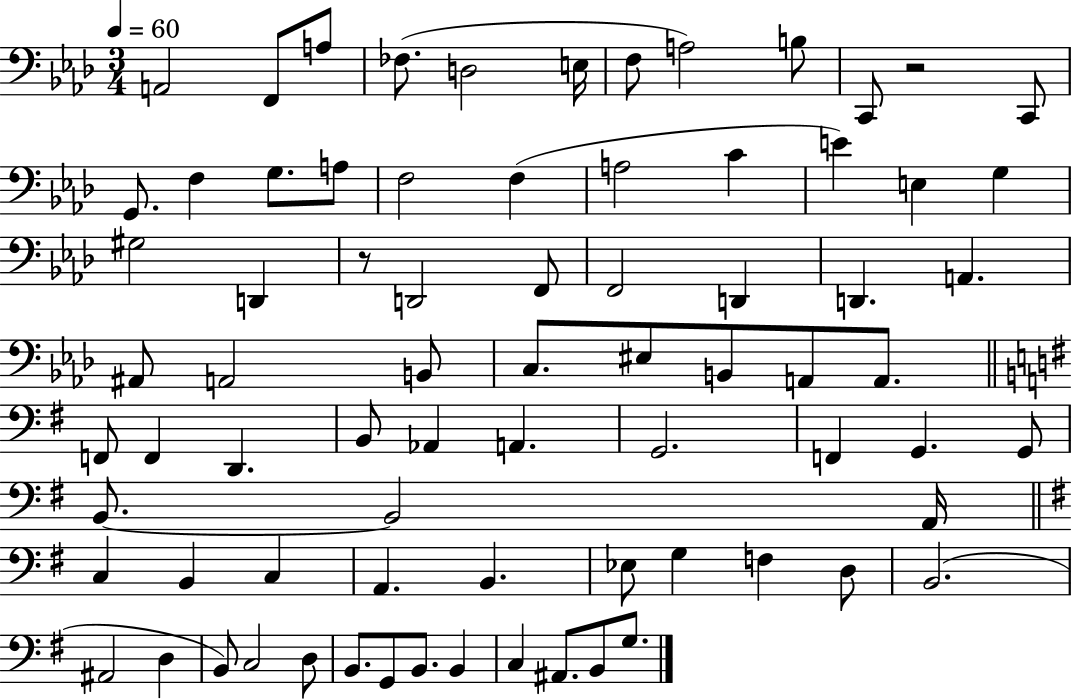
A2/h F2/e A3/e Fb3/e. D3/h E3/s F3/e A3/h B3/e C2/e R/h C2/e G2/e. F3/q G3/e. A3/e F3/h F3/q A3/h C4/q E4/q E3/q G3/q G#3/h D2/q R/e D2/h F2/e F2/h D2/q D2/q. A2/q. A#2/e A2/h B2/e C3/e. E#3/e B2/e A2/e A2/e. F2/e F2/q D2/q. B2/e Ab2/q A2/q. G2/h. F2/q G2/q. G2/e B2/e. B2/h A2/s C3/q B2/q C3/q A2/q. B2/q. Eb3/e G3/q F3/q D3/e B2/h. A#2/h D3/q B2/e C3/h D3/e B2/e. G2/e B2/e. B2/q C3/q A#2/e. B2/e G3/e.